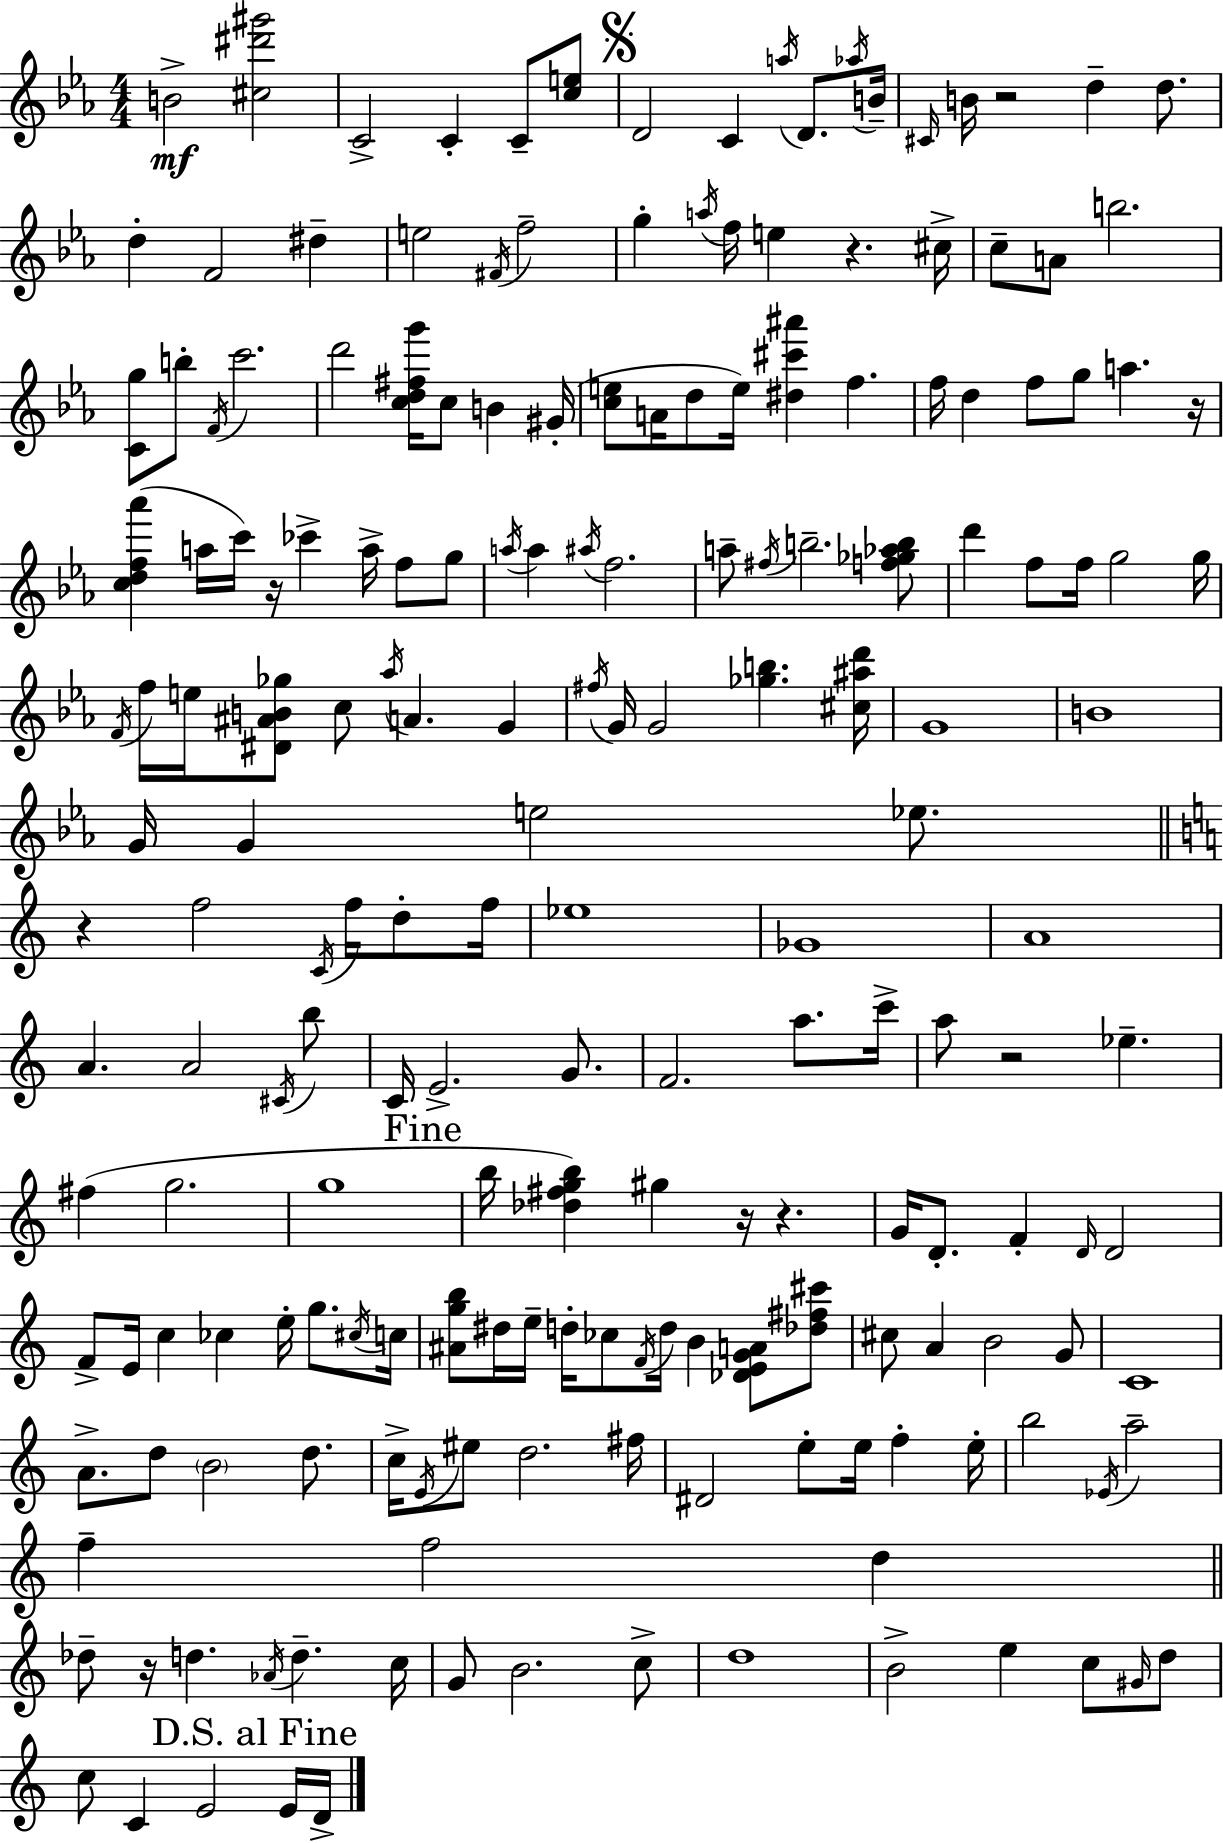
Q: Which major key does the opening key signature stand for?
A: Eb major